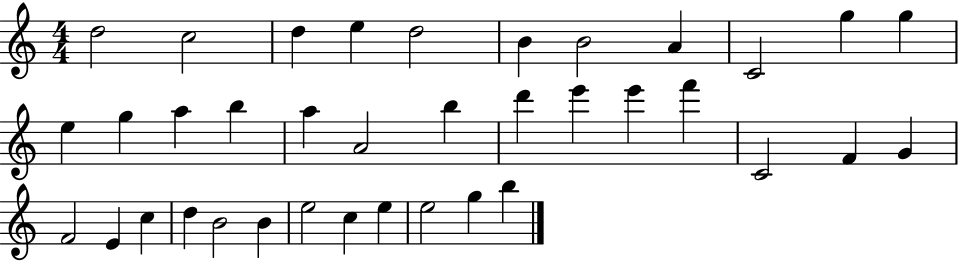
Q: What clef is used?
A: treble